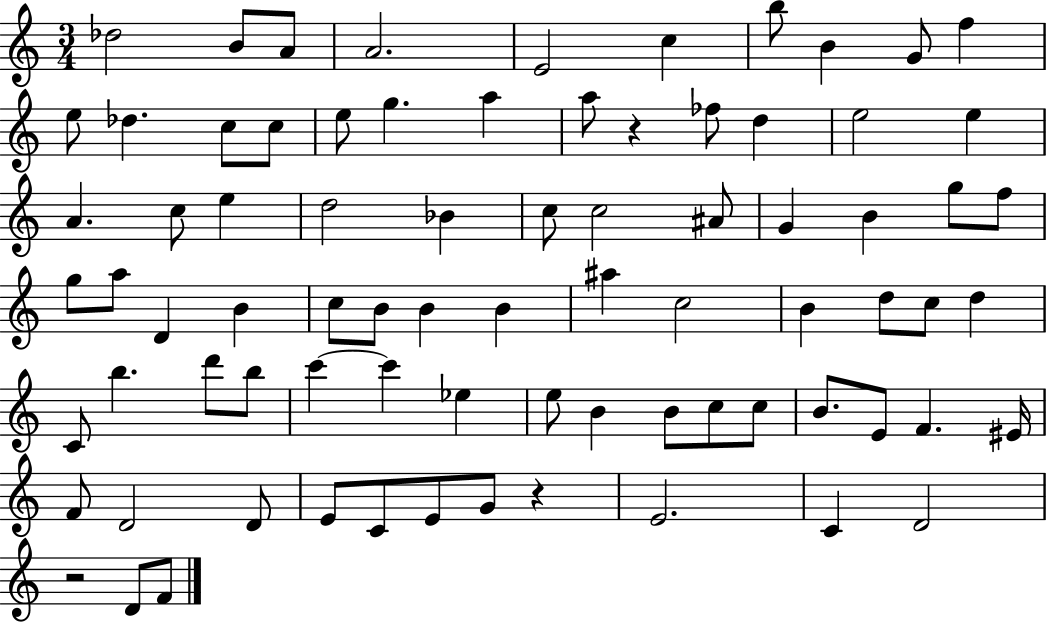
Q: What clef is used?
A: treble